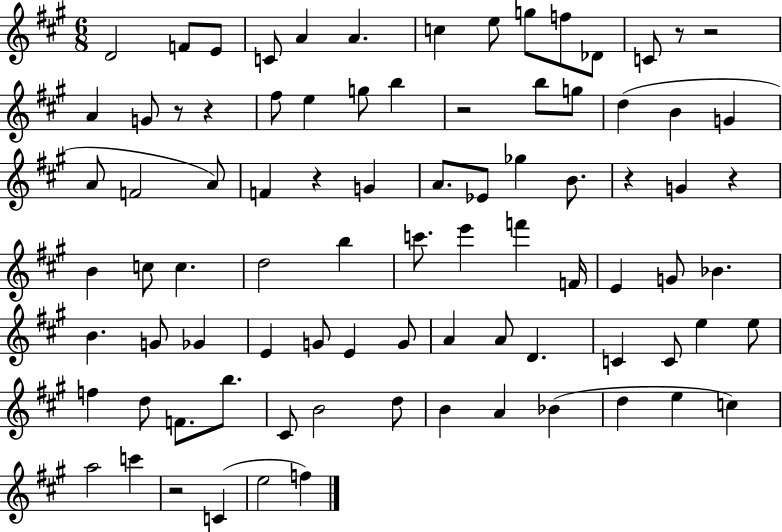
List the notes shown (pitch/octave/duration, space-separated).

D4/h F4/e E4/e C4/e A4/q A4/q. C5/q E5/e G5/e F5/e Db4/e C4/e R/e R/h A4/q G4/e R/e R/q F#5/e E5/q G5/e B5/q R/h B5/e G5/e D5/q B4/q G4/q A4/e F4/h A4/e F4/q R/q G4/q A4/e. Eb4/e Gb5/q B4/e. R/q G4/q R/q B4/q C5/e C5/q. D5/h B5/q C6/e. E6/q F6/q F4/s E4/q G4/e Bb4/q. B4/q. G4/e Gb4/q E4/q G4/e E4/q G4/e A4/q A4/e D4/q. C4/q C4/e E5/q E5/e F5/q D5/e F4/e. B5/e. C#4/e B4/h D5/e B4/q A4/q Bb4/q D5/q E5/q C5/q A5/h C6/q R/h C4/q E5/h F5/q